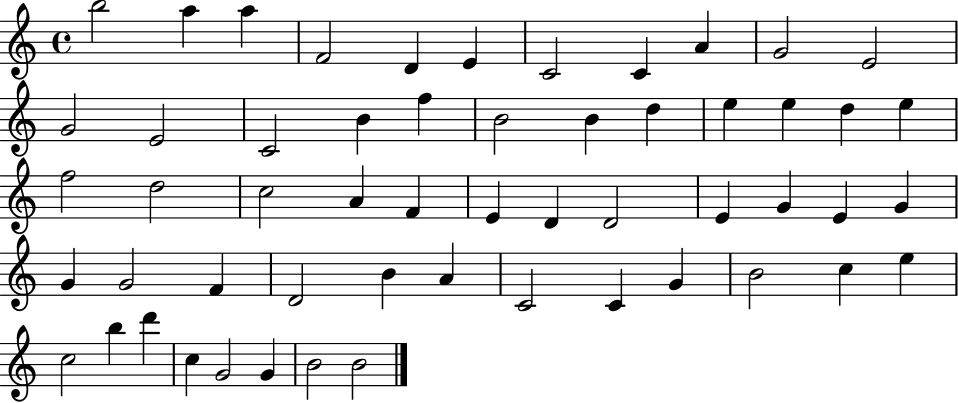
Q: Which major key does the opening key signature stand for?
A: C major